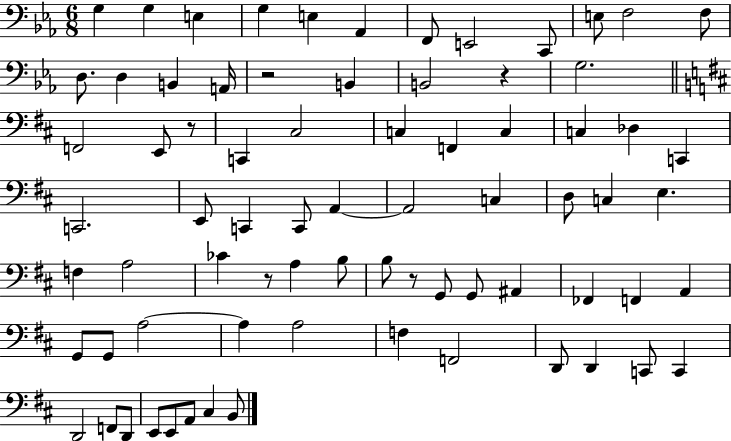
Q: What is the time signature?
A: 6/8